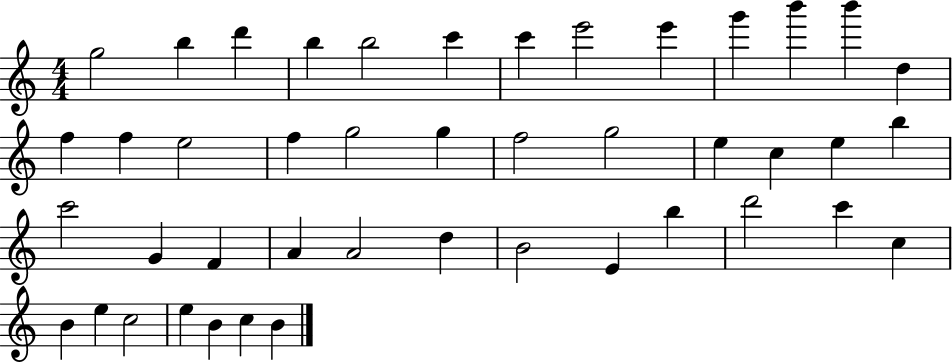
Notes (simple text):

G5/h B5/q D6/q B5/q B5/h C6/q C6/q E6/h E6/q G6/q B6/q B6/q D5/q F5/q F5/q E5/h F5/q G5/h G5/q F5/h G5/h E5/q C5/q E5/q B5/q C6/h G4/q F4/q A4/q A4/h D5/q B4/h E4/q B5/q D6/h C6/q C5/q B4/q E5/q C5/h E5/q B4/q C5/q B4/q